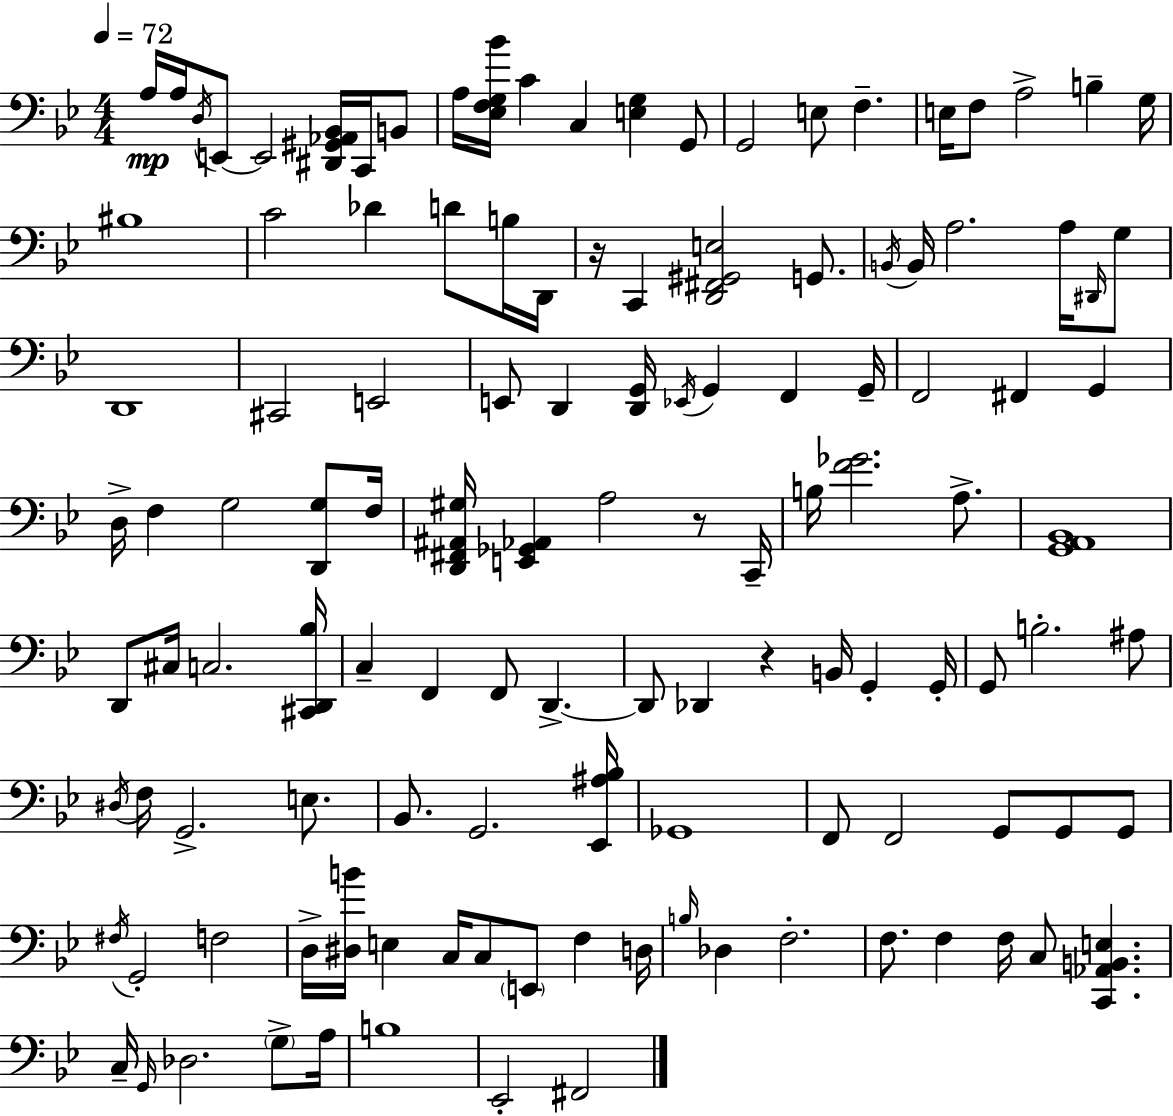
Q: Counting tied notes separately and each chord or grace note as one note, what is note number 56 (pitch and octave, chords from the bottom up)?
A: [D2,F#2,A#2,G#3]